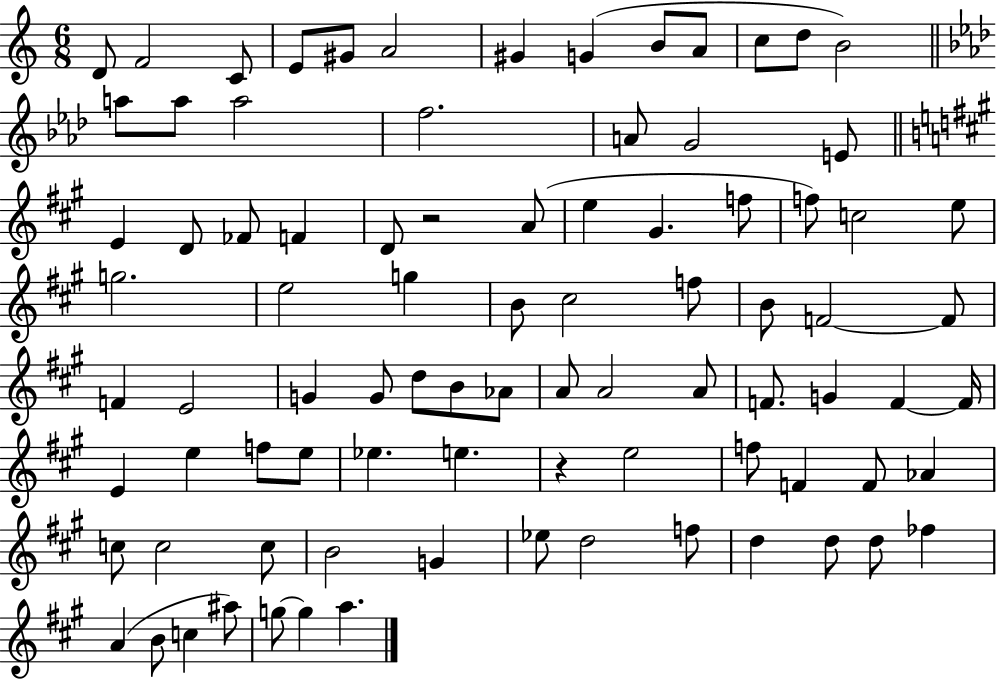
X:1
T:
M:6/8
L:1/8
K:C
D F4 C | E ^G A4 | ^G2 (=G2 B A | c d B4) ||
K:Fm
=a =a =a4 | f6 | =A G4 =E ||
K:A
E2 D _F =F2 | D z4 (A | e2 G3 =f | =f) =c4 e |
=g6 | e4 =g2 | B c4 =f | B =F4- =F |
=F2 E4 | =G2 =G d B _A | A A4 A | =F3/2 =G2 =F2- =F/2 |
E2 e2 =f e | _e3 =e3 | z2 e4 | =f =F2 =F _A2 |
=c =c4 =c | B4 =G2 | _e d4 =f | d2 d d _f2 |
(A2 B =c2 ^a) | =g- =g2 a3 |]